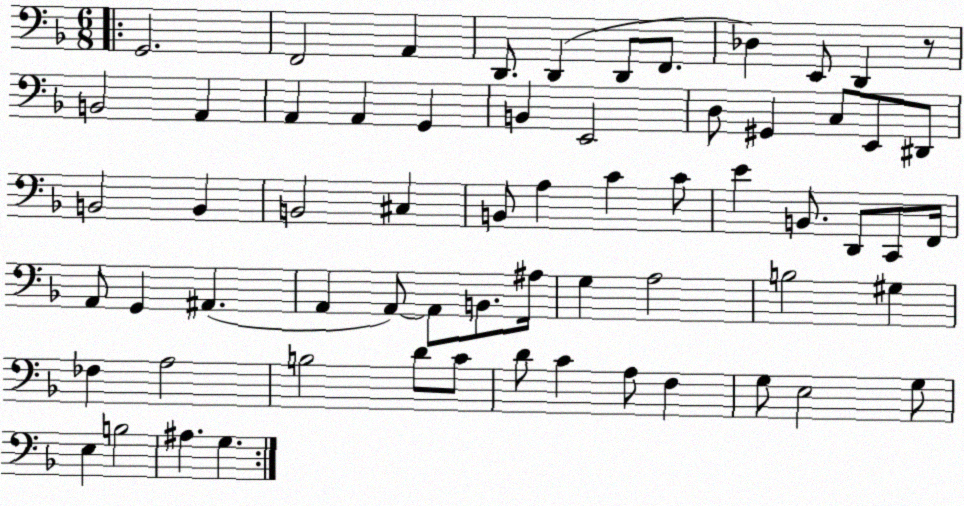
X:1
T:
M:6/8
L:1/8
K:F clef=bass
|: G,,6 | F,,4 A,,2 | D,,3/2 (D,,2 D,, F,,3/2 | _D,2) E,, =D,,2 z |
=B,,4 A,,2 | A,,2 A,,2 G,,2 | =B,,2 E,,4 | D, ^G,,2 C, E,, ^D,, |
=B,,4 =B,,2 | =B,,4 ^C,2 | =B,, A,2 C2 C | E2 =B,,3/2 D,, C,, F,,/2 |
A,, G,,2 (^A,,3 | A,,2 A,,-) A,, =B,,3/2 ^A,/2 | G,2 A,4 | =B,4 ^G,2 |
_F,2 A,4 | =B,4 D C | D C2 A, F,2 | G, E,4 G, |
E,2 =B,4 | ^A,3 G,3 :|